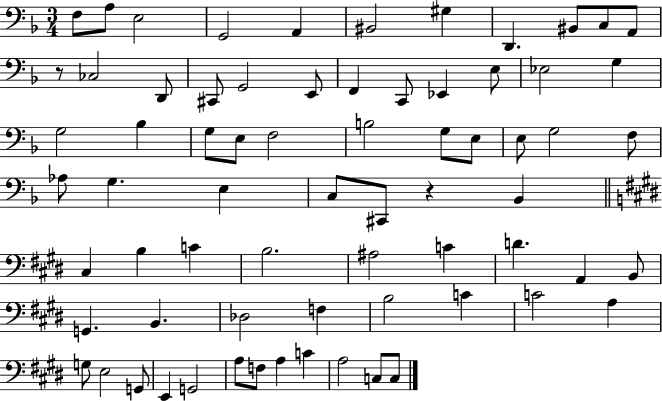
F3/e A3/e E3/h G2/h A2/q B#2/h G#3/q D2/q. B#2/e C3/e A2/e R/e Cb3/h D2/e C#2/e G2/h E2/e F2/q C2/e Eb2/q E3/e Eb3/h G3/q G3/h Bb3/q G3/e E3/e F3/h B3/h G3/e E3/e E3/e G3/h F3/e Ab3/e G3/q. E3/q C3/e C#2/e R/q Bb2/q C#3/q B3/q C4/q B3/h. A#3/h C4/q D4/q. A2/q B2/e G2/q. B2/q. Db3/h F3/q B3/h C4/q C4/h A3/q G3/e E3/h G2/e E2/q G2/h A3/e F3/e A3/q C4/q A3/h C3/e C3/e